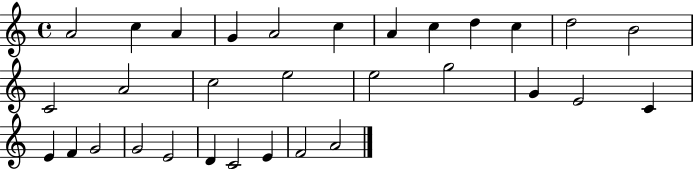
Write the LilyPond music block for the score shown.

{
  \clef treble
  \time 4/4
  \defaultTimeSignature
  \key c \major
  a'2 c''4 a'4 | g'4 a'2 c''4 | a'4 c''4 d''4 c''4 | d''2 b'2 | \break c'2 a'2 | c''2 e''2 | e''2 g''2 | g'4 e'2 c'4 | \break e'4 f'4 g'2 | g'2 e'2 | d'4 c'2 e'4 | f'2 a'2 | \break \bar "|."
}